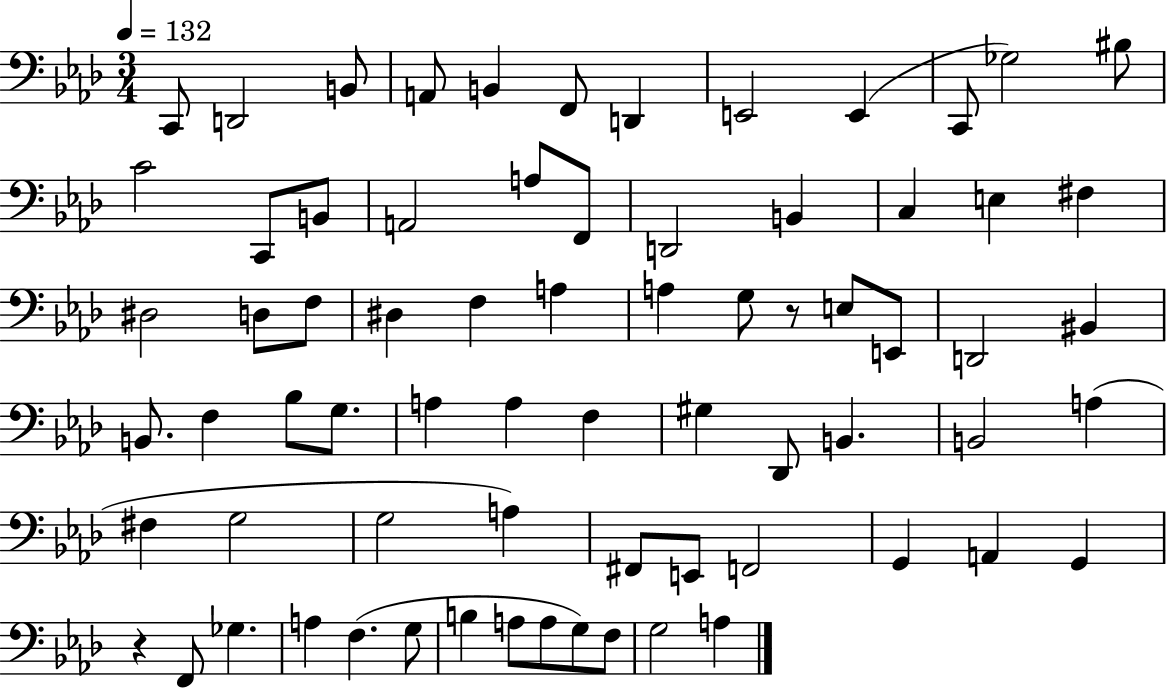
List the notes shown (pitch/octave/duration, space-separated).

C2/e D2/h B2/e A2/e B2/q F2/e D2/q E2/h E2/q C2/e Gb3/h B#3/e C4/h C2/e B2/e A2/h A3/e F2/e D2/h B2/q C3/q E3/q F#3/q D#3/h D3/e F3/e D#3/q F3/q A3/q A3/q G3/e R/e E3/e E2/e D2/h B#2/q B2/e. F3/q Bb3/e G3/e. A3/q A3/q F3/q G#3/q Db2/e B2/q. B2/h A3/q F#3/q G3/h G3/h A3/q F#2/e E2/e F2/h G2/q A2/q G2/q R/q F2/e Gb3/q. A3/q F3/q. G3/e B3/q A3/e A3/e G3/e F3/e G3/h A3/q